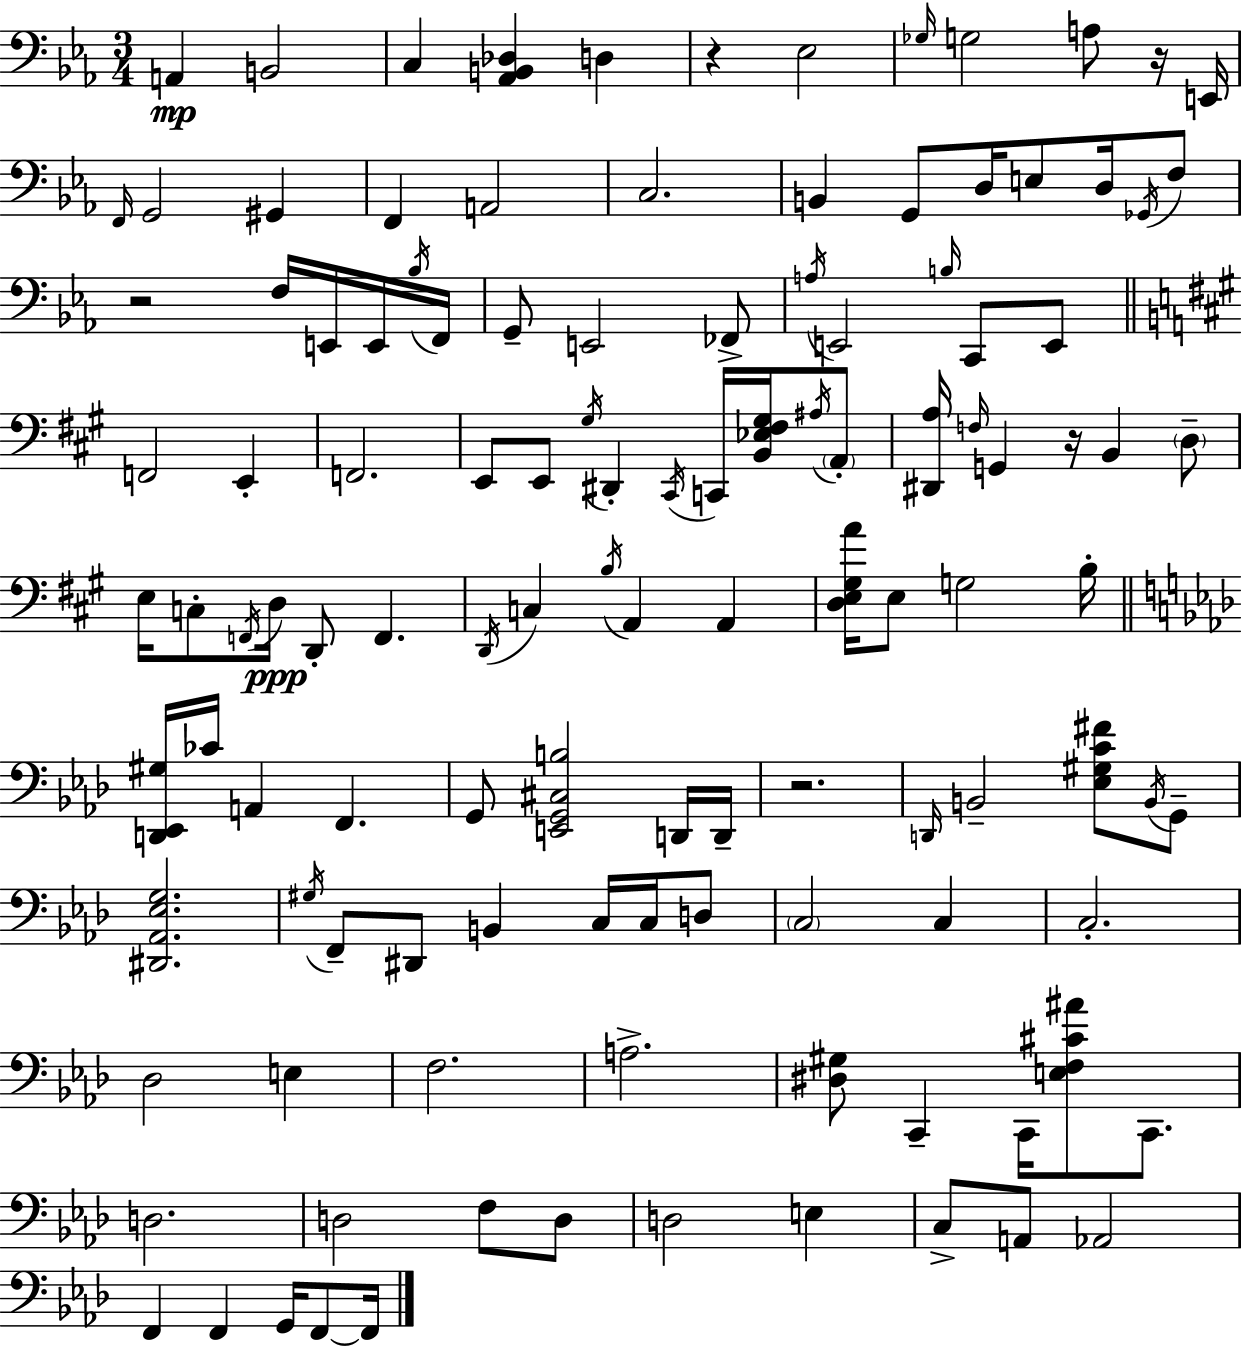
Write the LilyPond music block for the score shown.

{
  \clef bass
  \numericTimeSignature
  \time 3/4
  \key c \minor
  a,4\mp b,2 | c4 <aes, b, des>4 d4 | r4 ees2 | \grace { ges16 } g2 a8 r16 e,16 | \break \grace { f,16 } g,2 gis,4 | f,4 a,2 | c2. | b,4 g,8 d16 e8 d16 \acciaccatura { ges,16 } f8 | \break r2 f16 e,16 e,16 \acciaccatura { bes16 } f,16 | g,8-- e,2 fes,8-> | \acciaccatura { a16 } e,2 \grace { b16 } c,8 e,8 | \bar "||" \break \key a \major f,2 e,4-. | f,2. | e,8 e,8 \acciaccatura { gis16 } dis,4-. \acciaccatura { cis,16 } c,16 <b, ees fis gis>16 \acciaccatura { ais16 } \parenthesize a,8-. | <dis, a>16 \grace { f16 } g,4 r16 b,4 \parenthesize d8-- | \break e16 c8-. \acciaccatura { f,16 } d16\ppp d,8-. f,4. | \acciaccatura { d,16 } c4 \acciaccatura { b16 } a,4 a,4 | <d e gis a'>16 e8 g2 b16-. | \bar "||" \break \key f \minor <d, ees, gis>16 ces'16 a,4 f,4. | g,8 <e, g, cis b>2 d,16 d,16-- | r2. | \grace { d,16 } b,2-- <ees gis c' fis'>8 \acciaccatura { b,16 } g,8-- | \break <dis, aes, ees g>2. | \acciaccatura { gis16 } f,8-- dis,8 b,4 c16 c16 d8 | \parenthesize c2 c4 | c2.-. | \break des2 e4 | f2. | a2.-> | <dis gis>8 c,4-- c,16 <e f cis' ais'>8 c,8. | \break d2. | d2 f8 d8 | d2 e4 | c8-> a,8 aes,2 | \break f,4 f,4 g,16 f,8~ f,16 | \bar "|."
}